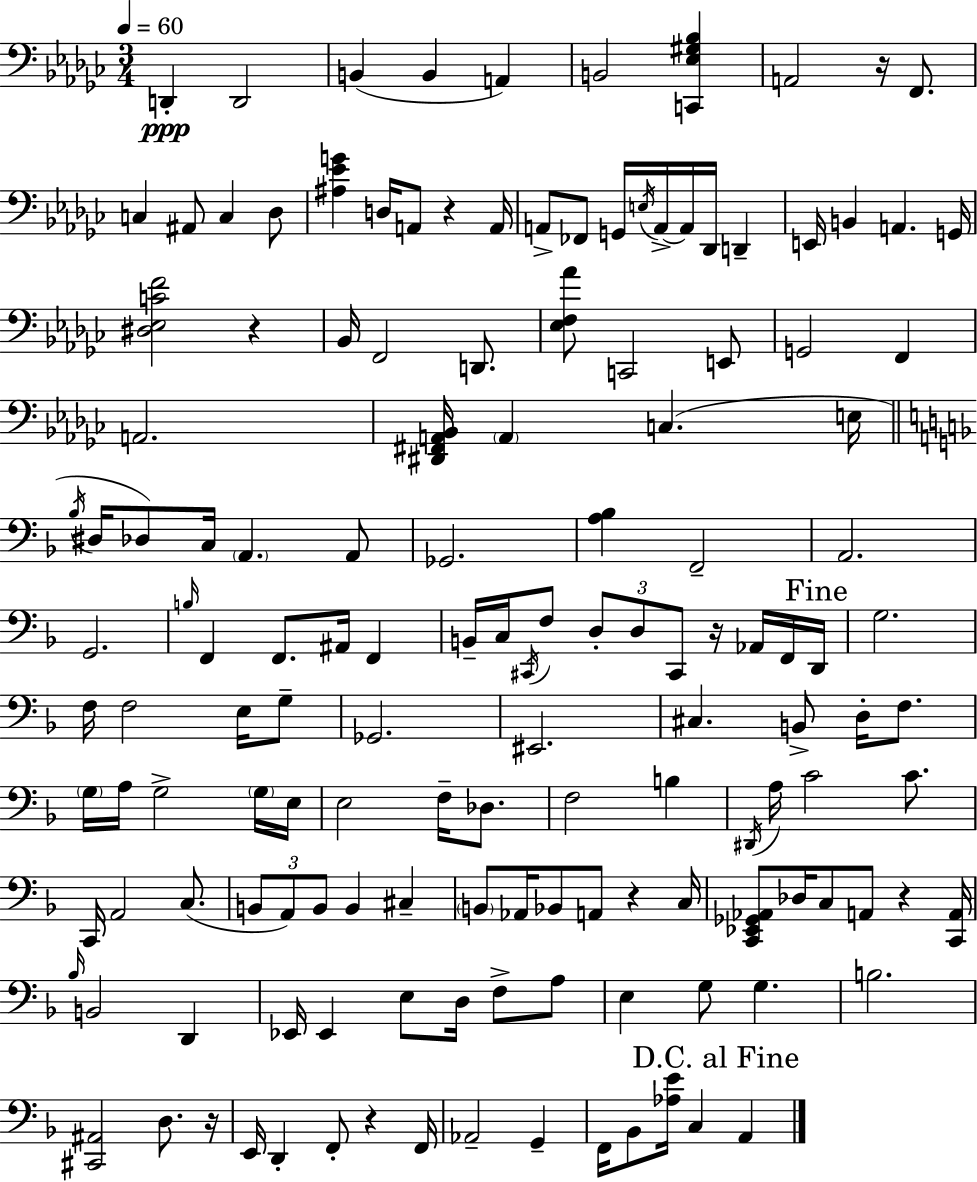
{
  \clef bass
  \numericTimeSignature
  \time 3/4
  \key ees \minor
  \tempo 4 = 60
  d,4-.\ppp d,2 | b,4( b,4 a,4) | b,2 <c, ees gis bes>4 | a,2 r16 f,8. | \break c4 ais,8 c4 des8 | <ais ees' g'>4 d16 a,8 r4 a,16 | a,8-> fes,8 g,16 \acciaccatura { e16 } a,16->~ a,16 des,16 d,4-- | e,16 b,4 a,4. g,16 | \break <dis ees c' f'>2 r4 | bes,16 f,2 d,8. | <ees f aes'>8 c,2 e,8 | g,2 f,4 | \break a,2. | <dis, fis, a, bes,>16 \parenthesize a,4 c4.( e16 | \bar "||" \break \key f \major \acciaccatura { bes16 } dis16 des8) c16 \parenthesize a,4. a,8 | ges,2. | <a bes>4 f,2-- | a,2. | \break g,2. | \grace { b16 } f,4 f,8. ais,16 f,4 | b,16-- c16 \acciaccatura { cis,16 } f8 \tuplet 3/2 { d8-. d8 cis,8 } r16 aes,16 f,16 d,16 | \once \override Score.RehearsalMark.break-visibility = #begin-of-line-invisible \once \override Score.RehearsalMark.self-alignment-X = #RIGHT \mark "Fine" g2. | \break f16 f2 e16 g8-- | ges,2. | eis,2. | cis4. b,8-> d16-. f8. | \break \parenthesize g16 a16 g2-> \parenthesize g16 e16 | e2 f16-- des8. | f2 b4 | \acciaccatura { dis,16 } a16 c'2 c'8. | \break c,16 a,2 c8.( | \tuplet 3/2 { b,8 a,8) b,8 } b,4 cis4-- | \parenthesize b,8 aes,16 bes,8 a,8 r4 c16 | <c, ees, ges, aes,>8 des16 c8 a,8 r4 <c, a,>16 | \break \grace { bes16 } b,2 d,4 | ees,16 ees,4 e8 d16 f8-> a8 | e4 g8 g4. | b2. | \break <cis, ais,>2 d8. r16 | e,16 d,4-. f,8-. r4 f,16 | aes,2-- g,4-- | f,16 bes,8 <aes e'>16 c4 a,4 | \break \once \override Score.RehearsalMark.break-visibility = #begin-of-line-invisible \once \override Score.RehearsalMark.self-alignment-X = #RIGHT \mark "D.C. al Fine" \bar "|."
}